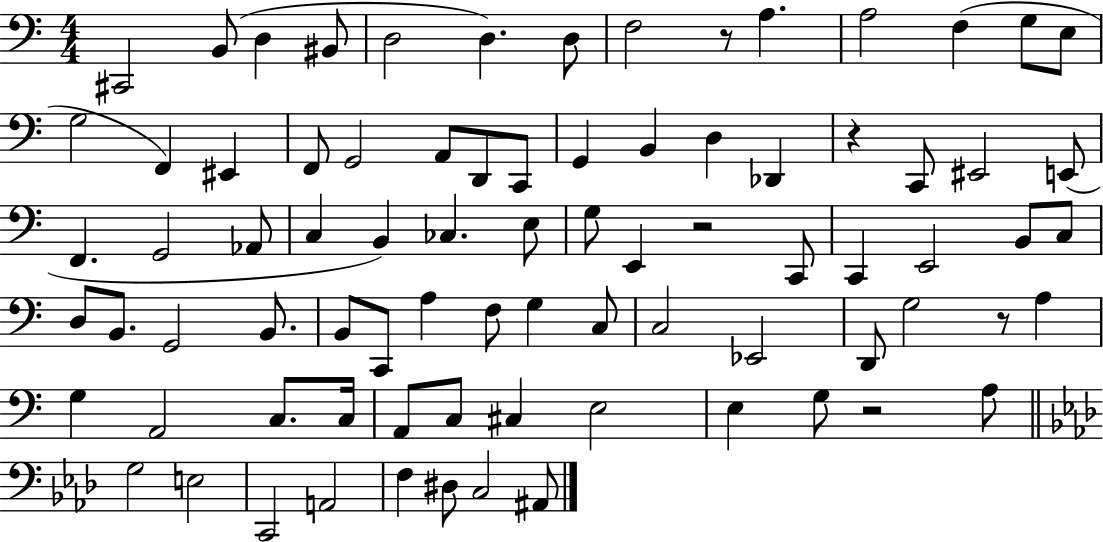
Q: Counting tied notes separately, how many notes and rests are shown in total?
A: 81